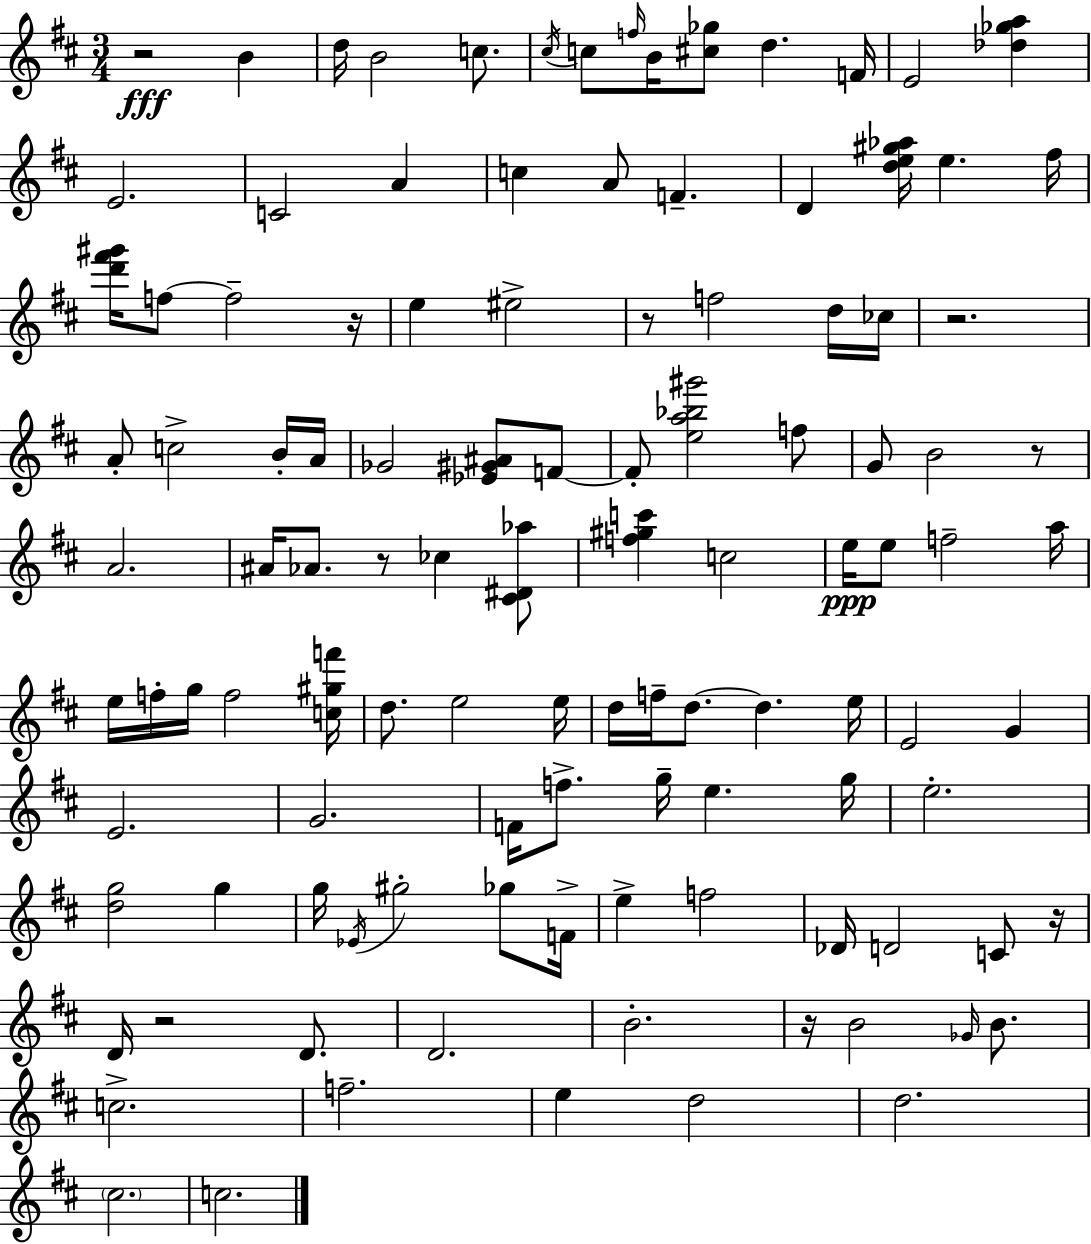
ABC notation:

X:1
T:
M:3/4
L:1/8
K:D
!fff!z4 B2 | d/2 B4 =c3/2 | {/c/2} =c {=f/2} B/2 [^c_g] d3 =F/2 | E4 [_d_ga]2 |
E6 | =C4 A2 | =c2 A !tenuto!=F3 | D2 [de^g_a]/2 e3 f/2 |
[d'f'^g']/2 =f- !tenuto!=f4 z/2 | e2 !accent!^e4 | z =f4 d/2 _c/2 | z6 |
.A !accent!=c4 .B/2 A/2 | _G4 [_E^G^A] =F- | .=F [ea_b^g']4 =f | G B4 z |
A6 | ^A/2 _A3/2 z _c2 [^C^D_a] | [=f^g=c']2 =c4 | !ppp!e/2 e !tenuto!=f4 a/2 |
e/2 .=f/2 g/2 =f4 [=c^g=f']/2 | d3/2 e4 e/2 | d/2 !tenuto!=f/2 d3/2- d3 e/2 | E4 G2 |
E6 | G6 | =F/2 !accent!=f3/2 !tenuto!g/2 e3 g/2 | .e6 |
[dg]4 g2 | g/2 {/_E/2} .^g4 _g !accent!=F/2 | !accent!e2 =f4 | _D/2 =D4 =C z/2 |
D/2 z4 D3/2 | D6 | .B6 | z/2 B4 {_G/2} B3/2 |
!accent!=c6 | !tenuto!=f6 | e2 d4 | d6 |
c6 | =c6 |]